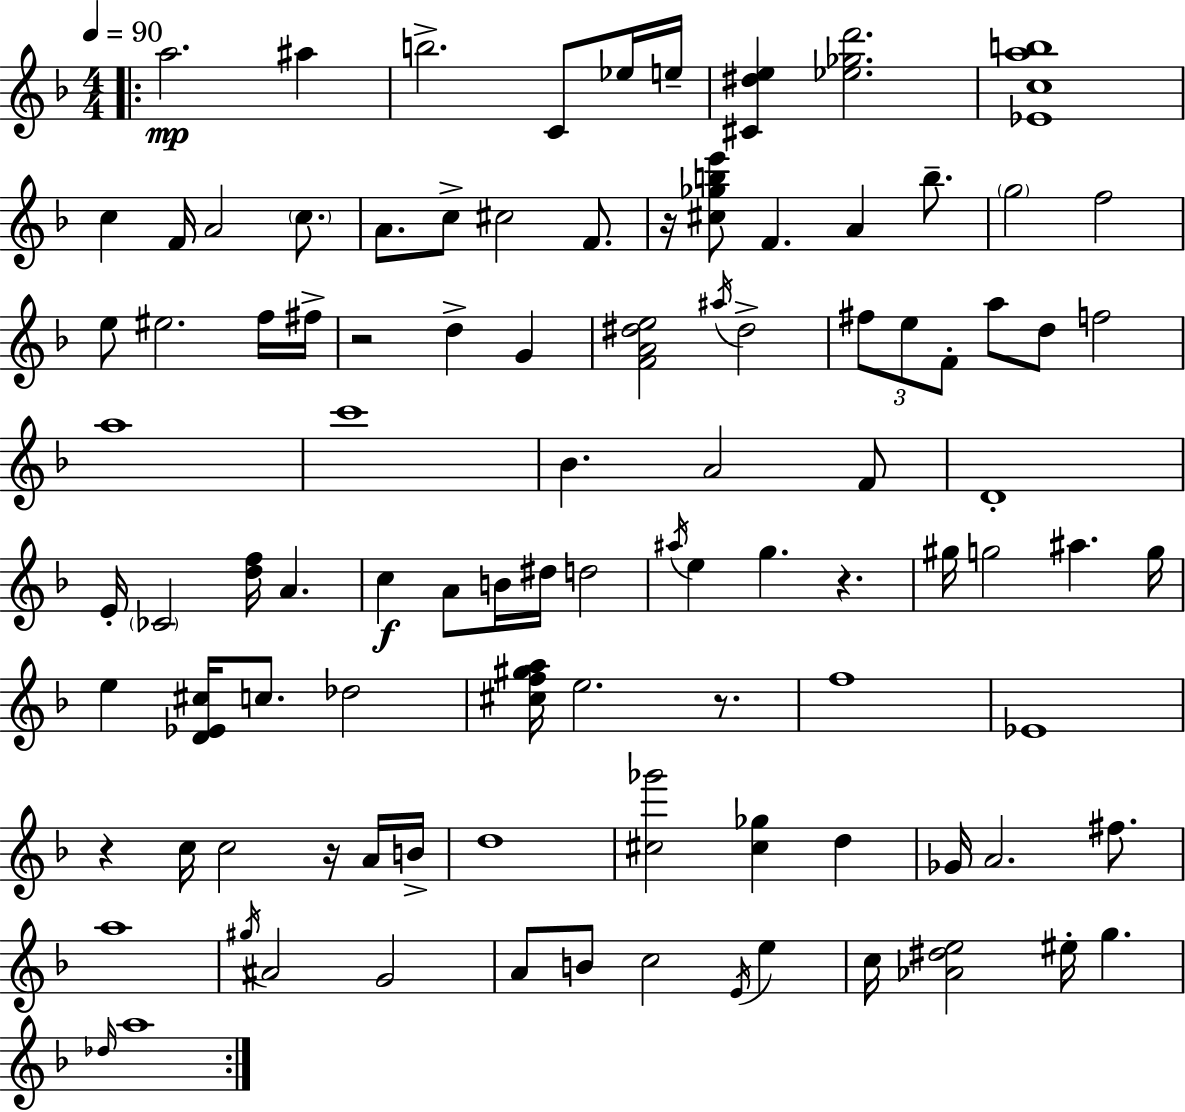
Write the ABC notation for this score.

X:1
T:
M:4/4
L:1/8
Q:1/4=90
K:Dm
|: !mp!a6 ^a2 | !accent!=b6 C _e/2 !tenuto!=e/2 | [^C^de]2 [_e_g=d']6 | [_Eca=b]8 |
c2 F/2 A4 c3/2 | A3/2 !accent!c ^c4 F3/2 | z/2 [^c_g=be'] F3 A2 !tenuto!=b3/2 | g4 f4 |
e ^e6 f/2 !accent!^f/2 | z4 !accent!d2 G2 | [FA^de]4 {/^a/2} !accent!^d4 | (3^f e .=F a d =f4 |
a8 | c'8 | B3 A4 F | .D8 |
.E/2 _C4 [df]/2 A3 | !f!c2 A =B/2 ^d/2 =d4 | {/^a/2} e2 g3 z3 | ^g/2 =g4 ^a3 =g/2 |
e2 [D_E^c]/2 =c3/2 _d4 | [^cf^ga]/2 e6 z3/2 | f8 | _E8 |
z2 c/2 c4 z/2 A/2 !accent!=B/2 | d8 | [^c_g']4 [^c_g]2 d2 | _G/2 A6 ^f3/2 |
a8 | {/^g/2} ^A4 =G4 | A =B c4 {/E/2} e2 | c/2 [_A^de]4 .^e/2 g3 |
{_d/2} a8 :|